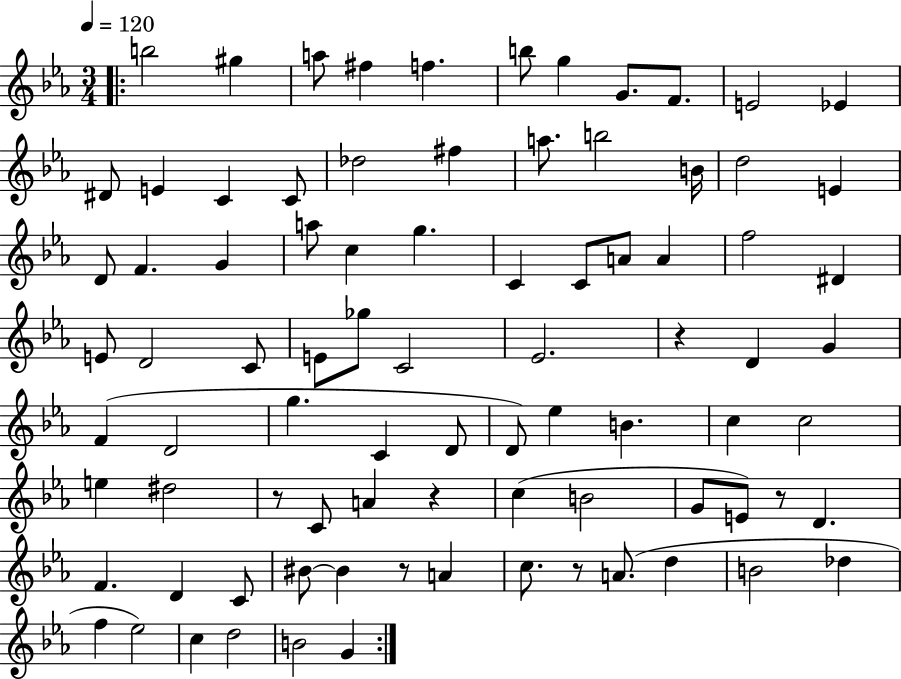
B5/h G#5/q A5/e F#5/q F5/q. B5/e G5/q G4/e. F4/e. E4/h Eb4/q D#4/e E4/q C4/q C4/e Db5/h F#5/q A5/e. B5/h B4/s D5/h E4/q D4/e F4/q. G4/q A5/e C5/q G5/q. C4/q C4/e A4/e A4/q F5/h D#4/q E4/e D4/h C4/e E4/e Gb5/e C4/h Eb4/h. R/q D4/q G4/q F4/q D4/h G5/q. C4/q D4/e D4/e Eb5/q B4/q. C5/q C5/h E5/q D#5/h R/e C4/e A4/q R/q C5/q B4/h G4/e E4/e R/e D4/q. F4/q. D4/q C4/e B#4/e B#4/q R/e A4/q C5/e. R/e A4/e. D5/q B4/h Db5/q F5/q Eb5/h C5/q D5/h B4/h G4/q